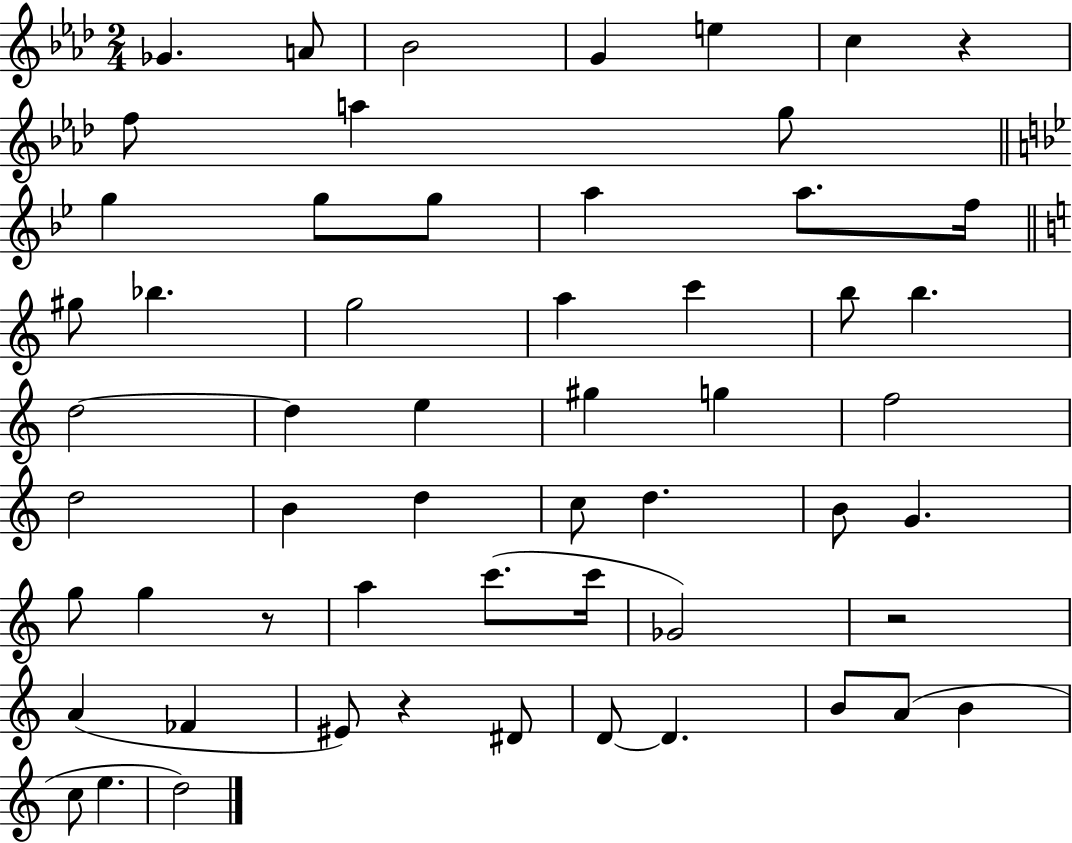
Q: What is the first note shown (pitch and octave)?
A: Gb4